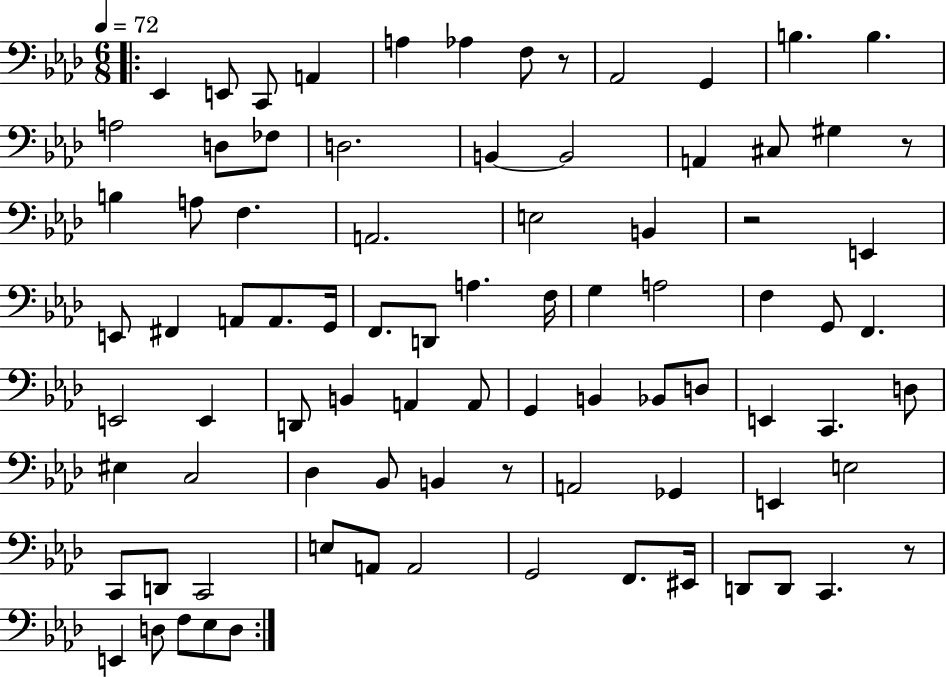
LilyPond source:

{
  \clef bass
  \numericTimeSignature
  \time 6/8
  \key aes \major
  \tempo 4 = 72
  \repeat volta 2 { \bar ".|:" ees,4 e,8 c,8 a,4 | a4 aes4 f8 r8 | aes,2 g,4 | b4. b4. | \break a2 d8 fes8 | d2. | b,4~ b,2 | a,4 cis8 gis4 r8 | \break b4 a8 f4. | a,2. | e2 b,4 | r2 e,4 | \break e,8 fis,4 a,8 a,8. g,16 | f,8. d,8 a4. f16 | g4 a2 | f4 g,8 f,4. | \break e,2 e,4 | d,8 b,4 a,4 a,8 | g,4 b,4 bes,8 d8 | e,4 c,4. d8 | \break eis4 c2 | des4 bes,8 b,4 r8 | a,2 ges,4 | e,4 e2 | \break c,8 d,8 c,2 | e8 a,8 a,2 | g,2 f,8. eis,16 | d,8 d,8 c,4. r8 | \break e,4 d8 f8 ees8 d8 | }
}